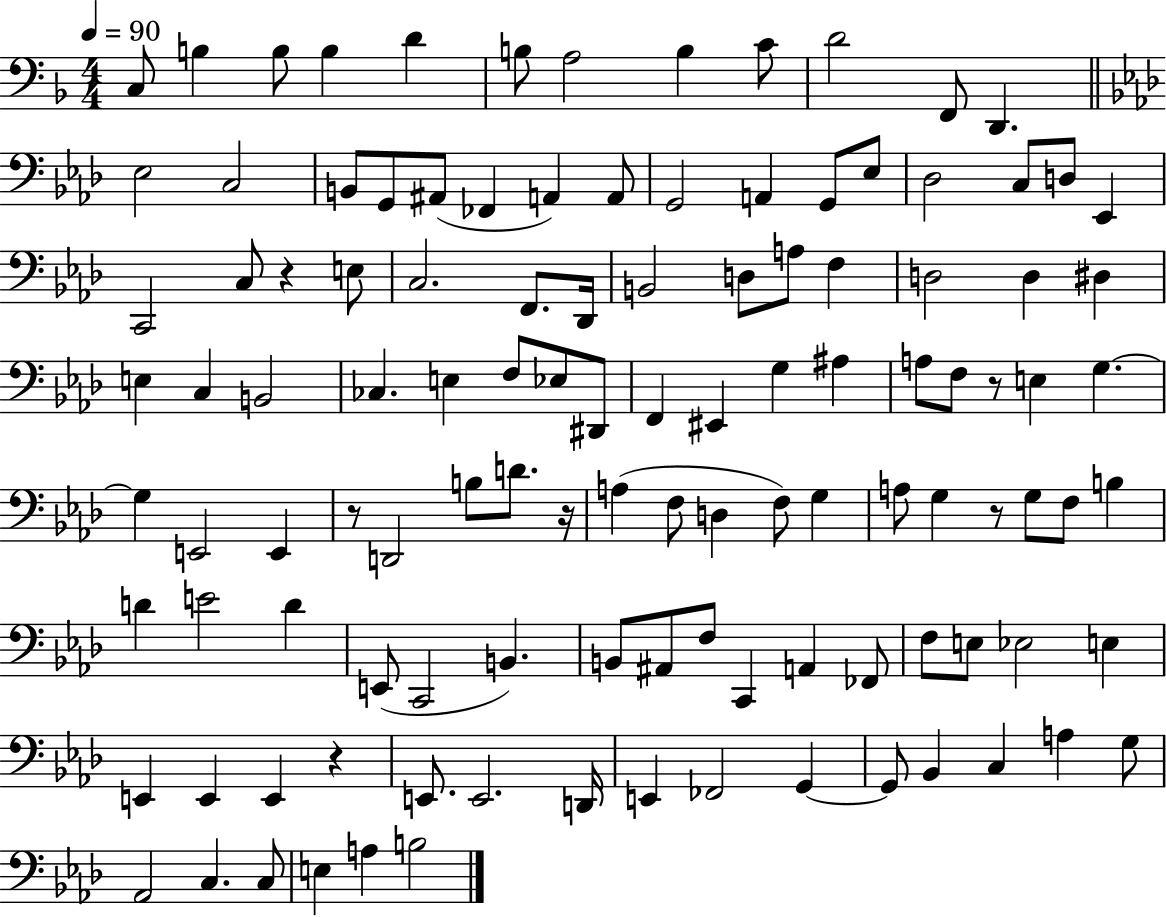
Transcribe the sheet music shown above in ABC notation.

X:1
T:
M:4/4
L:1/8
Q:1/4=90
K:F clef=bass
C, =B,2 =B, =B,2 D2 | =B, A,4 =B,2 C | D4 F,, D,,3 ||
K:Fm clef=bass
E,4 C,4 | =B,, G,, (^A,, _F,,2 =A,,2) =A,, | G,,4 =A,,2 G,, E, | D,4 C, =D, E,,2 |
C,,4 C, z2 =E, | C,6 F,,3/2 D,,/2 | =B,,4 =D, =A, F,2 | =D,4 =D,2 ^D,2 |
=E,2 C,2 =B,,4 | _C,3 =E,2 F, _E, ^D,, | F,,2 ^E,,2 G,2 ^A,2 | =A, F, z =E,2 G,3- |
G,2 =E,,4 =E,,2 | z =D,,4 =B, =D3/2 z/2 | (=A,2 F, =D,2 F,) G,2 | =A, G,2 z G, F, =B,2 |
=D2 =E4 =D2 | (=E,, C,,4 =B,,3) | =B,, ^A,, F, C,,2 =A,,2 _F,, | F, =E, _E,4 =E,2 |
=E,,2 =E,,2 =E,,2 z2 | =E,,3/2 =E,,6 =D,,/2 | =E,,2 _F,,4 G,,2- | G,, B,,2 C,2 =A,2 G, |
A,,4 C,3 C, | =E,2 =A,2 =B,4 |]